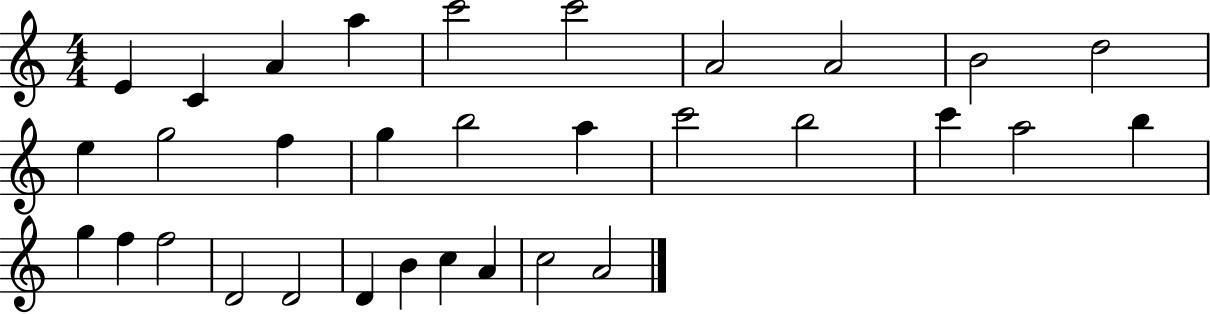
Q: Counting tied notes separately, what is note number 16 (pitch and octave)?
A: A5